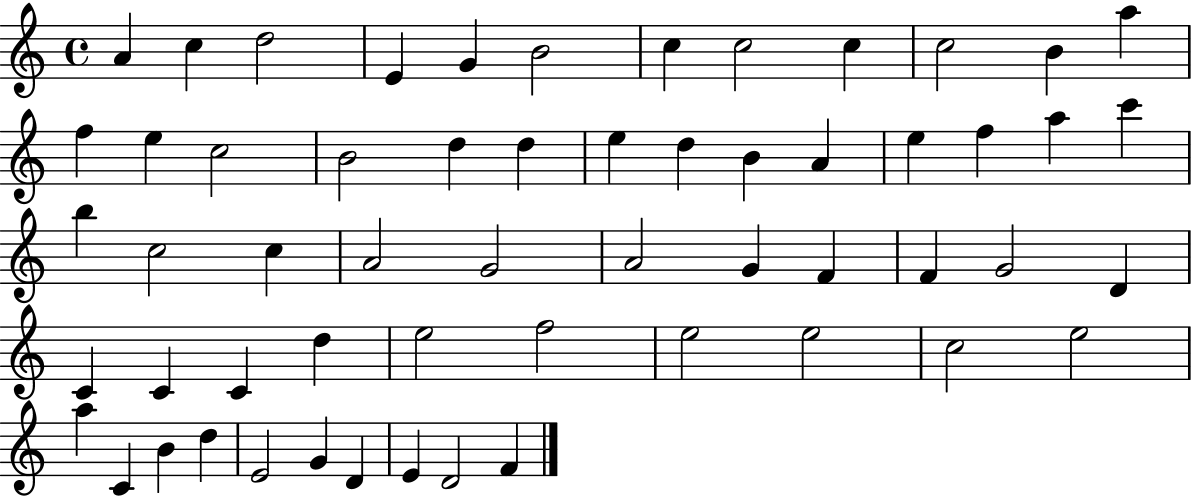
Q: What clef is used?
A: treble